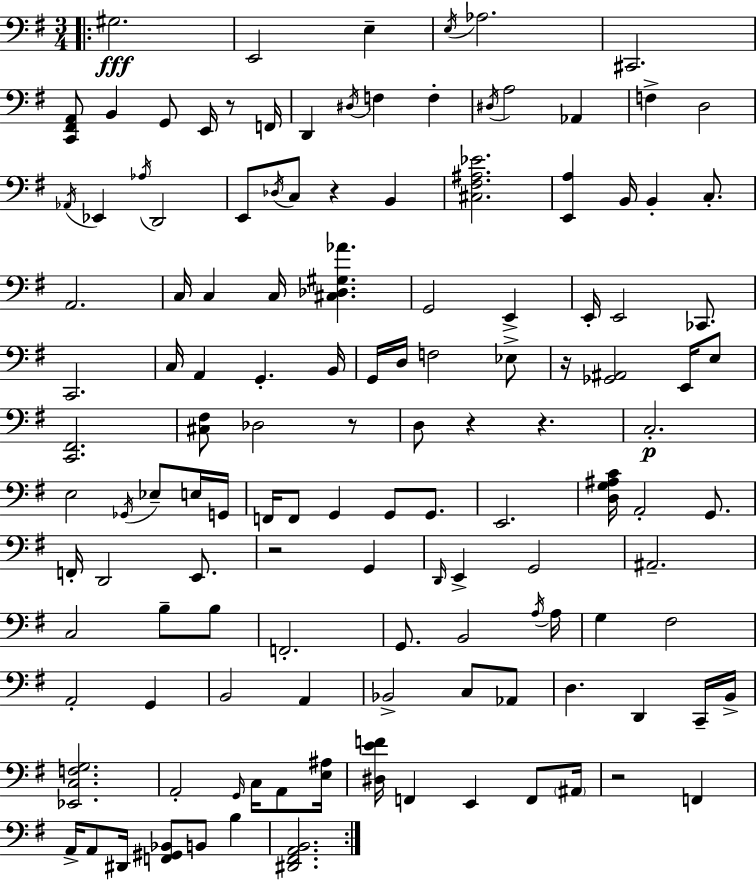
X:1
T:
M:3/4
L:1/8
K:G clef=bass
|: !fff!^G,6 | E,,4 !tenuto!E,2 | {/E,/2} _A,6 | ^C,,6 |
[C,,F,,A,,] B,,2 G,, E,,/2 z =F,,/2 | D,,2 {/^D,/2} =F,2 .=F,2 | {/^D,/2} A,4 _A,,2 | !accent!=F,2 D,4 |
{/_A,,/2} _E,,2 {/_A,/2} D,,4 | E,, {/_D,/2} C, z2 B,,2 | [^C,F,^A,_E]6 | [E,,A,]2 B,,/2 .B,,2 .C,3/2 |
A,,6 | C,/2 C,2 C,/2 [^C,_D,^G,_A]3 | G,,4 !accent!E,,2 | .E,,/2 E,,4 _C,,3/2 |
C,,6 | C,/2 A,,2 .G,,3 B,,/2 | G,,/2 D,/2 =F,4 !accent!_E, | z/2 [_G,,^A,,]4 E,,/2 E, |
[C,,F,,]6 | [^C,F,] _D,4 z | D, z2 z3 | !p!.C,6 |
E,4 {/_G,,/2} !tenuto!_E, =E,/2 =G,,/2 | =F,,/2 =F,, G,,2 G,, G,,3/2 | E,,6 | [D,G,^A,C]/2 .=A,,4 G,,3/2 |
.=F,,/2 D,,4 E,,3/2 | z4 G,,2 | {D,,/2} !accent!E,,2 G,,4 | !tenuto!^A,,6 |
C,4 !tenuto!B, B, | .=F,,6 | G,,3/2 B,,4 {/A,/2} A,/2 | G,2 F,4 |
.A,,4 G,,2 | B,,4 A,,2 | !accent!_B,,4 C, _A,, | D,3 D,,2 !tenuto!C,,/2 !accent!B,,/2 |
[_E,,C,=F,G,]6 | .A,,4 {G,,/2} C,/2 A,, [E,^A,]/2 | [^D,E=F]/2 =F,,2 E,,2 =F,, ^A,,/2 | z4 =F,,2 |
!accent!A,,/2 A,, ^D,,/2 [=F,,^G,,_B,,] =B,, =B,2 | [^D,,F,,A,,B,,]6 :|